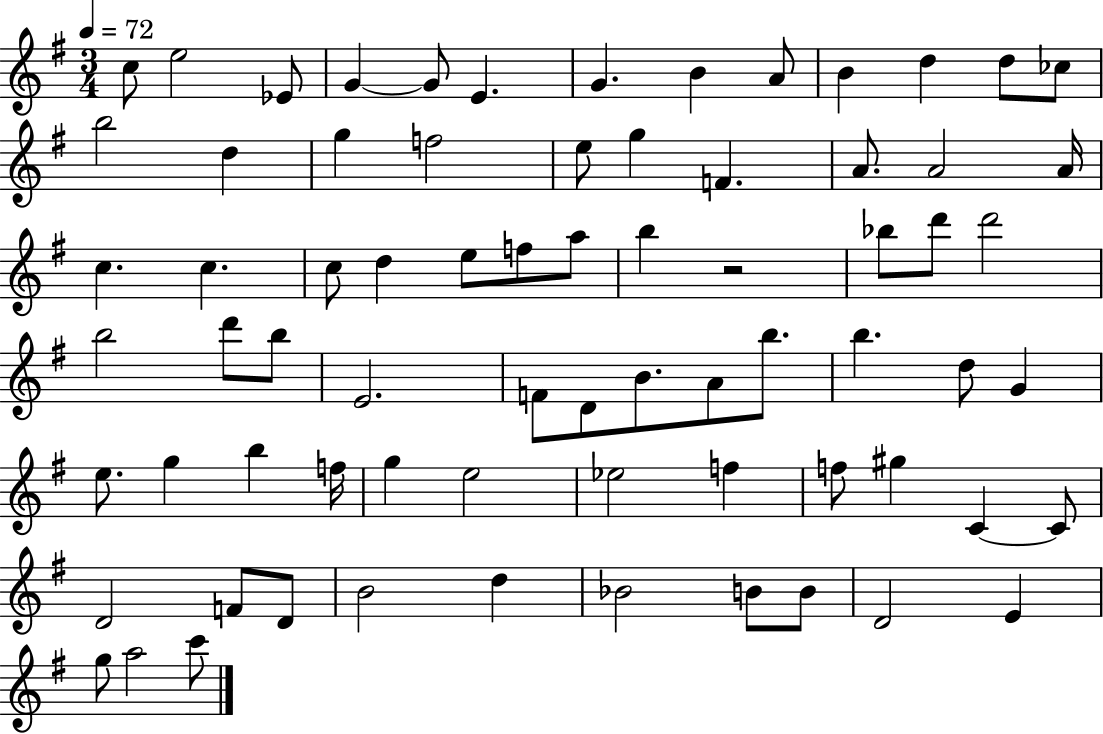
C5/e E5/h Eb4/e G4/q G4/e E4/q. G4/q. B4/q A4/e B4/q D5/q D5/e Cb5/e B5/h D5/q G5/q F5/h E5/e G5/q F4/q. A4/e. A4/h A4/s C5/q. C5/q. C5/e D5/q E5/e F5/e A5/e B5/q R/h Bb5/e D6/e D6/h B5/h D6/e B5/e E4/h. F4/e D4/e B4/e. A4/e B5/e. B5/q. D5/e G4/q E5/e. G5/q B5/q F5/s G5/q E5/h Eb5/h F5/q F5/e G#5/q C4/q C4/e D4/h F4/e D4/e B4/h D5/q Bb4/h B4/e B4/e D4/h E4/q G5/e A5/h C6/e